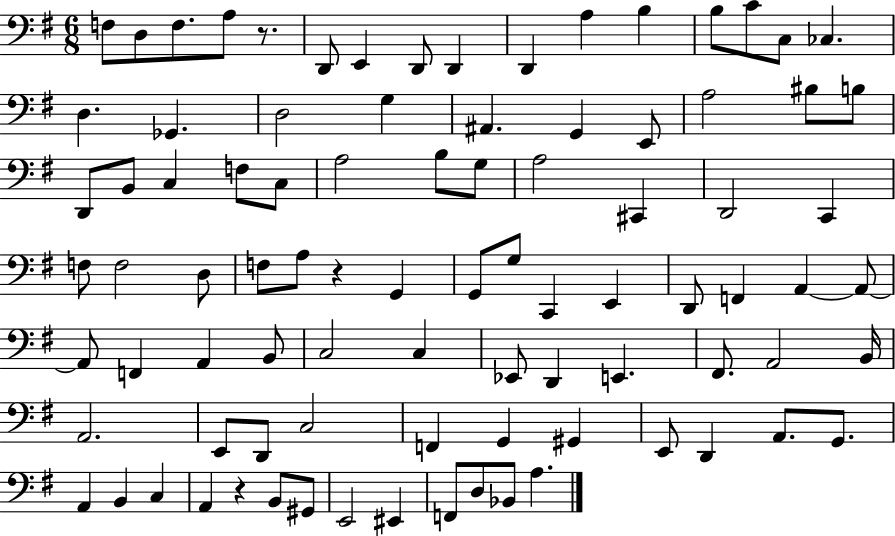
X:1
T:
M:6/8
L:1/8
K:G clef=bass
=F, D, =F,3/2 A, z3/2 | D,, E,,2 D,, D,,2 | D,,2 A,2 B,2 | B, C C, _C,3 |
D,3 _G,,3 | D,4 G,2 | ^A,,3 G,,2 E,, | A,4 ^B, =B, |
D,, B,, C,2 =F, C, | A,4 B, G, | A,4 ^C,,2 | D,,4 C,,2 |
=F, =F,4 D, | =F, A, z2 G,,2 | G,, G, C,,2 E,,2 | D,, =F,,2 A,,2- A,,- |
A,, =F,,2 A,,2 B,, | C,4 C,2 | _E,, D,,2 =E,,3 | F,,3/2 A,,4 B,,/2 |
A,,6 | E,, D,, C,4 | =F,,2 G,,2 ^G,,2 | E,, D,,2 A,,3/2 G,,3/2 |
A,,2 B,,2 C,2 | A,,2 z2 B,, ^G,, | E,,4 ^E,,2 | =F,, D, _B,, A,3 |]